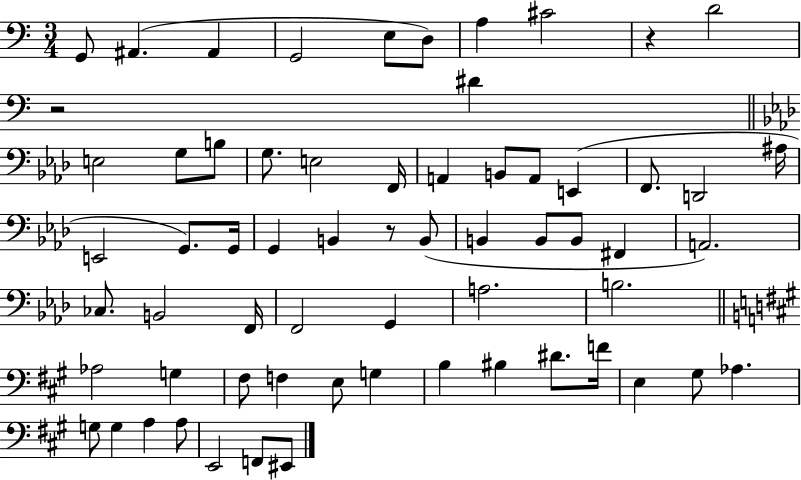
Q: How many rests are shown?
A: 3